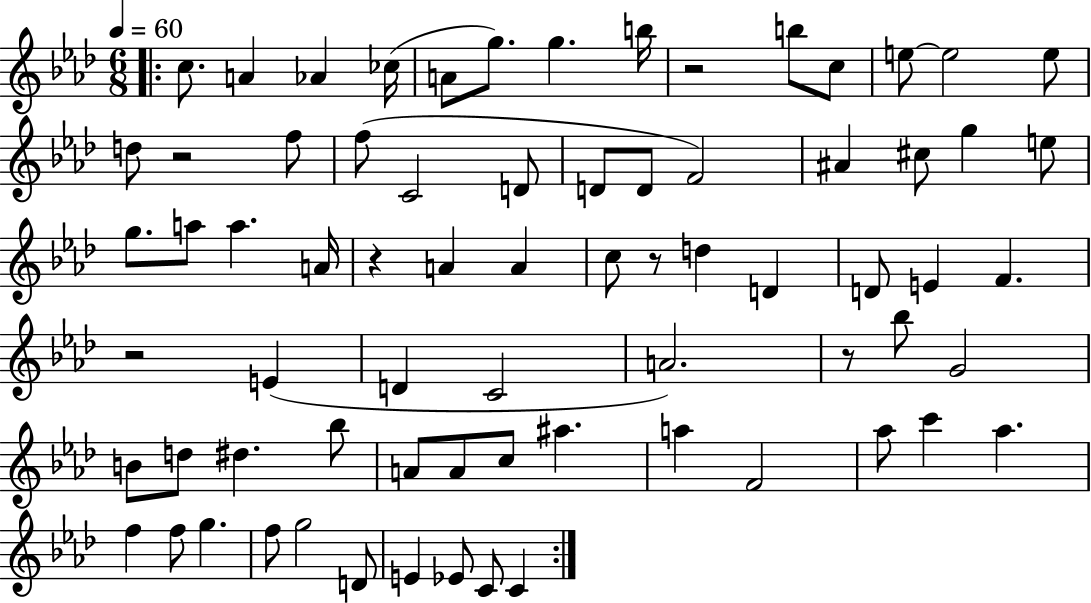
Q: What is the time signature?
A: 6/8